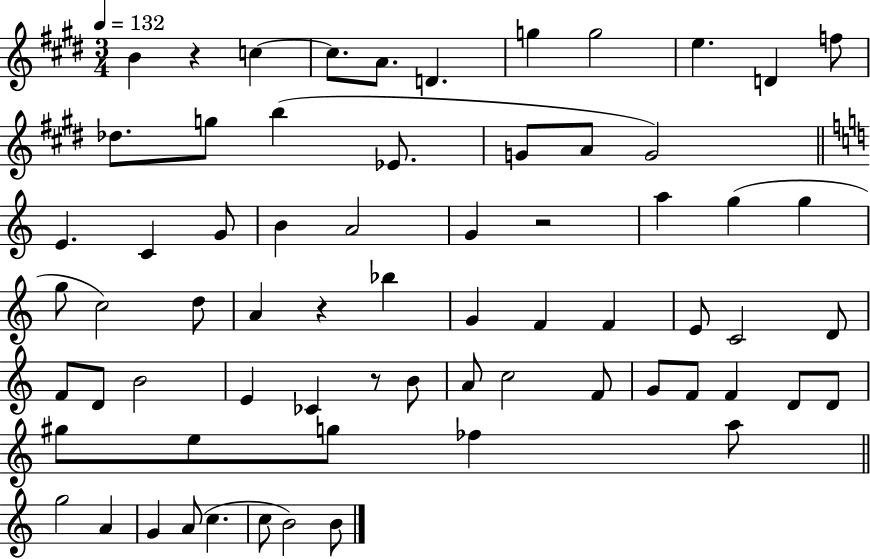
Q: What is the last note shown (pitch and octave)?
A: B4